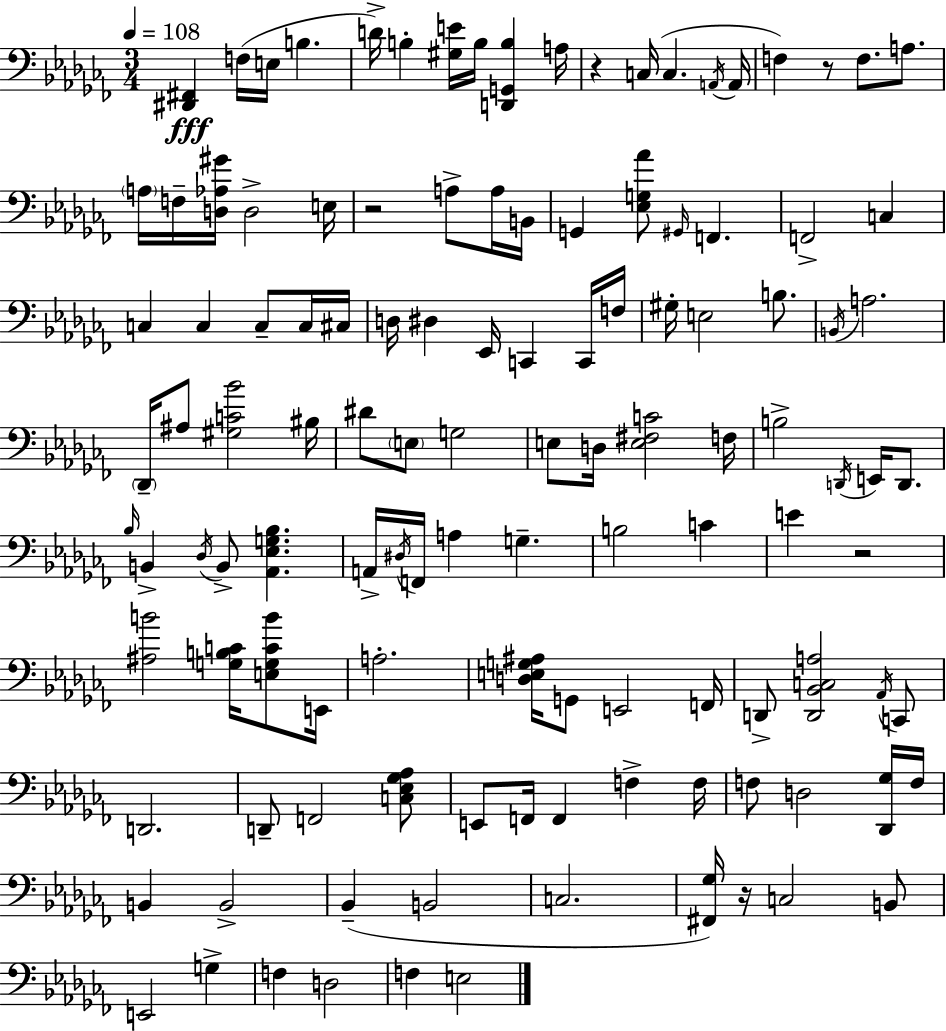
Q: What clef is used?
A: bass